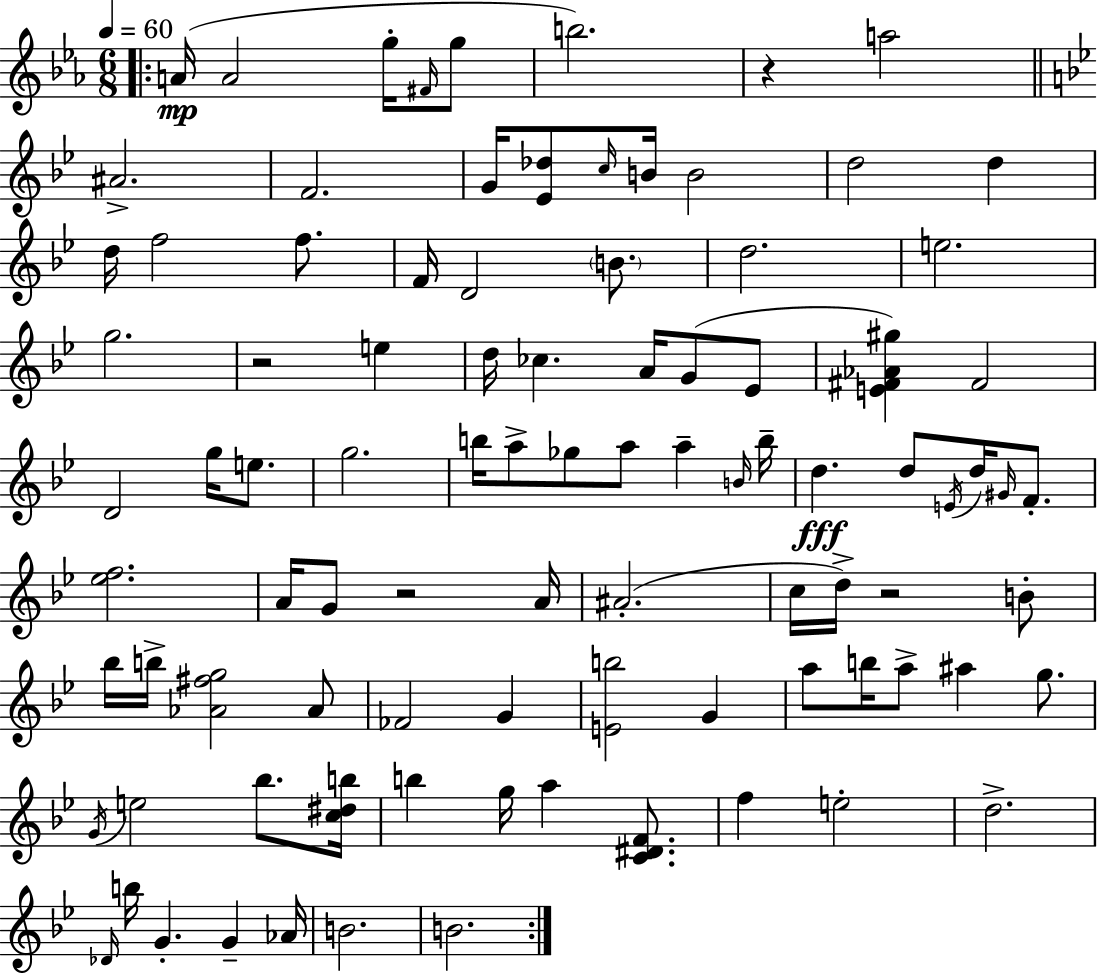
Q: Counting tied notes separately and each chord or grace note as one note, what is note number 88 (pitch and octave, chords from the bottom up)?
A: B4